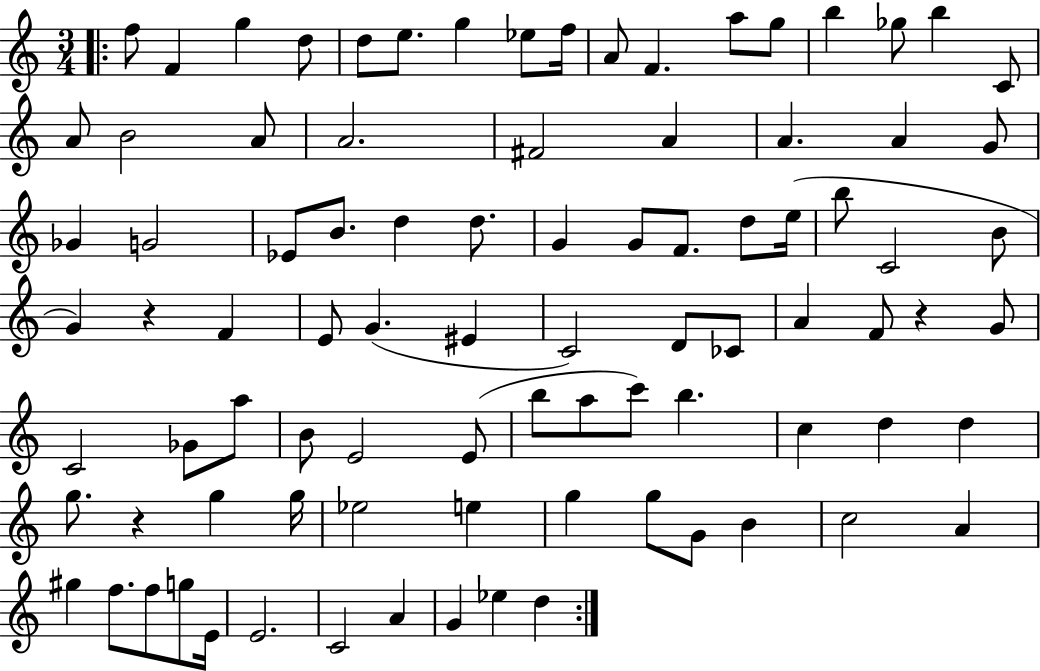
F5/e F4/q G5/q D5/e D5/e E5/e. G5/q Eb5/e F5/s A4/e F4/q. A5/e G5/e B5/q Gb5/e B5/q C4/e A4/e B4/h A4/e A4/h. F#4/h A4/q A4/q. A4/q G4/e Gb4/q G4/h Eb4/e B4/e. D5/q D5/e. G4/q G4/e F4/e. D5/e E5/s B5/e C4/h B4/e G4/q R/q F4/q E4/e G4/q. E#4/q C4/h D4/e Cb4/e A4/q F4/e R/q G4/e C4/h Gb4/e A5/e B4/e E4/h E4/e B5/e A5/e C6/e B5/q. C5/q D5/q D5/q G5/e. R/q G5/q G5/s Eb5/h E5/q G5/q G5/e G4/e B4/q C5/h A4/q G#5/q F5/e. F5/e G5/e E4/s E4/h. C4/h A4/q G4/q Eb5/q D5/q